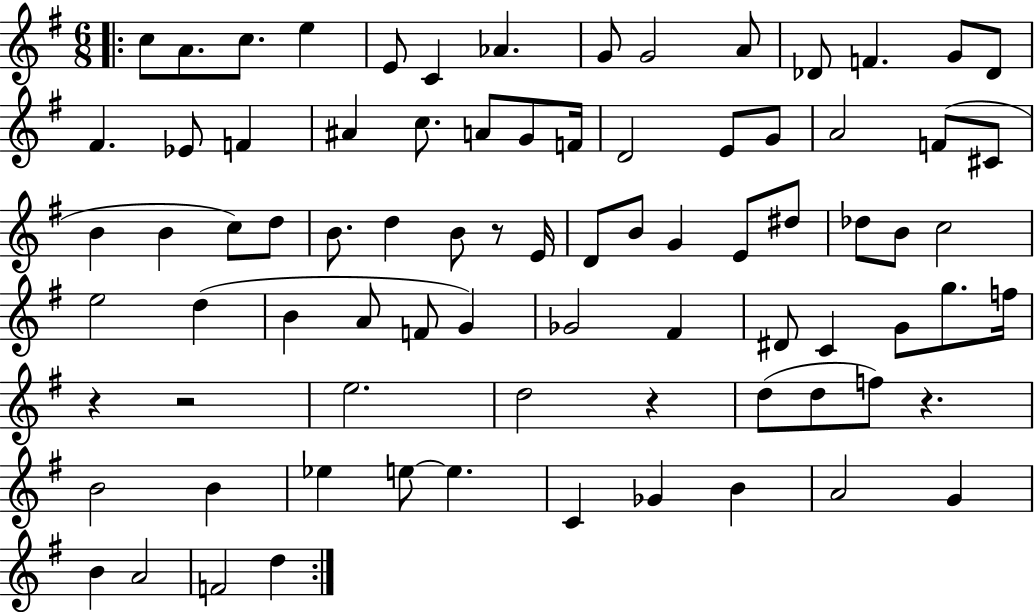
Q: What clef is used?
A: treble